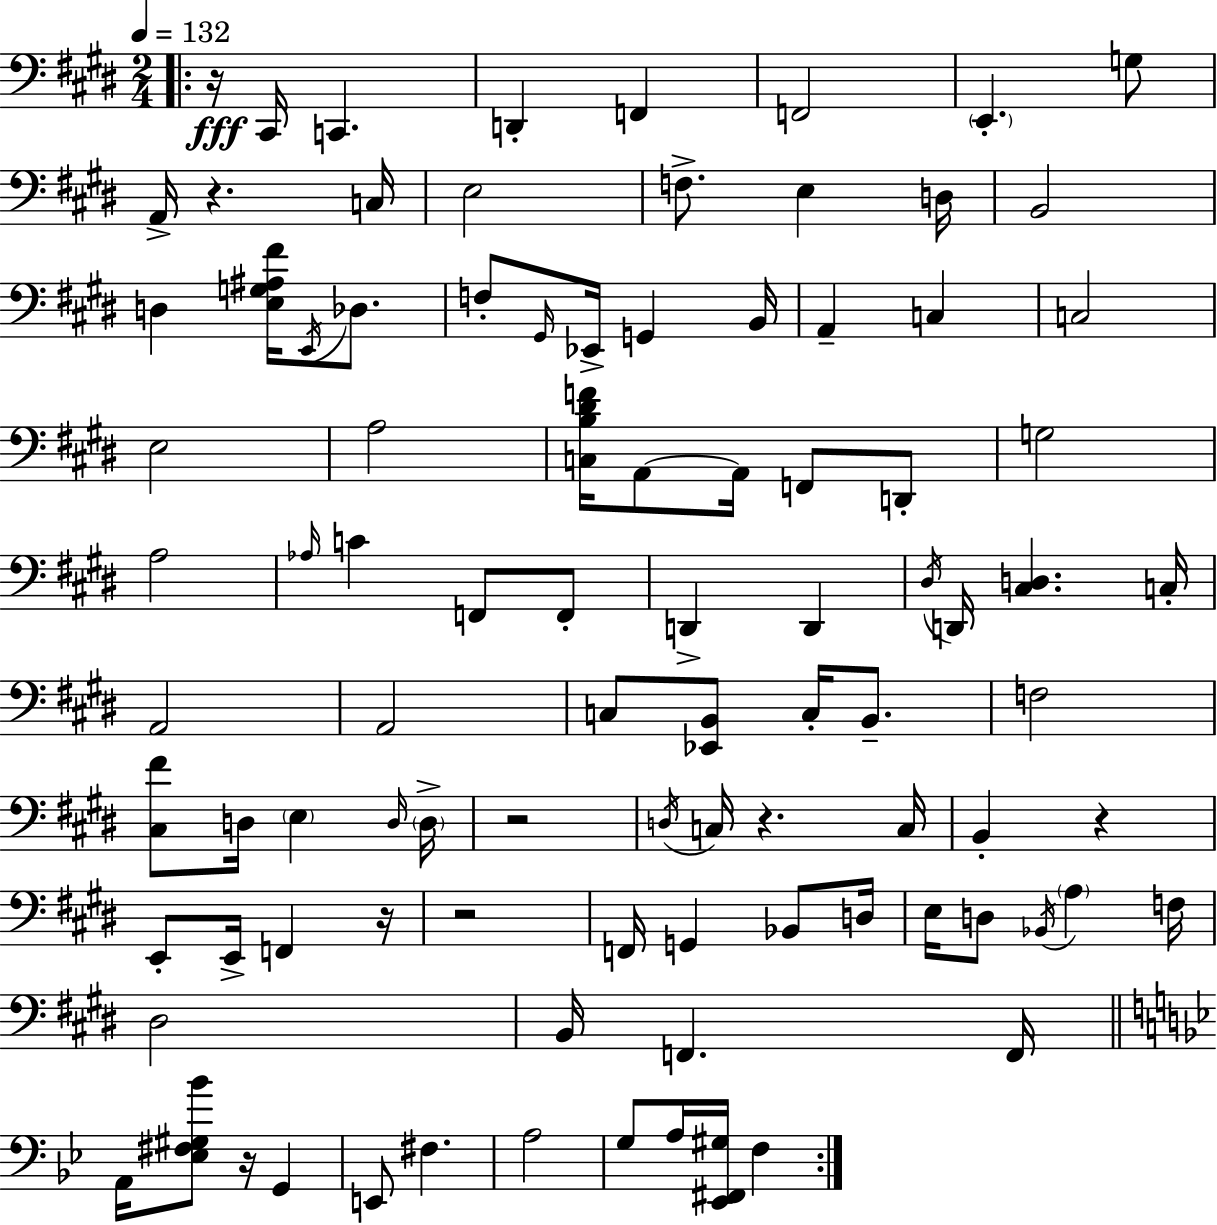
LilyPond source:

{
  \clef bass
  \numericTimeSignature
  \time 2/4
  \key e \major
  \tempo 4 = 132
  \repeat volta 2 { \bar ".|:" r16\fff cis,16 c,4. | d,4-. f,4 | f,2 | \parenthesize e,4.-. g8 | \break a,16-> r4. c16 | e2 | f8.-> e4 d16 | b,2 | \break d4 <e g ais fis'>16 \acciaccatura { e,16 } des8. | f8-. \grace { gis,16 } ees,16-> g,4 b,16 | a,4-- c4 | c2 | \break e2 | a2 | <c b dis' f'>16 a,8~ a,16 f,8 d,8-. | g2 | \break a2 | \grace { aes16 } c'4 f,8 f,8-. | d,4-> d,4 | \acciaccatura { dis16 } d,16 <cis d>4. c16-. | \break a,2 | a,2 | c8 <ees, b,>8 c16-. b,8.-- | f2 | \break <cis fis'>8 d16 \parenthesize e4 \grace { d16 } \parenthesize d16-> | r2 | \acciaccatura { d16 } c16 r4. c16 | b,4-. r4 | \break e,8-. e,16-> f,4 r16 | r2 | f,16 g,4 bes,8 d16 | e16 d8 \acciaccatura { bes,16 } \parenthesize a4 f16 | \break dis2 | b,16 f,4. f,16 | \bar "||" \break \key bes \major a,16 <ees fis gis bes'>8 r16 g,4 | e,8 fis4. | a2 | g8 a16 <ees, fis, gis>16 f4 | \break }
}